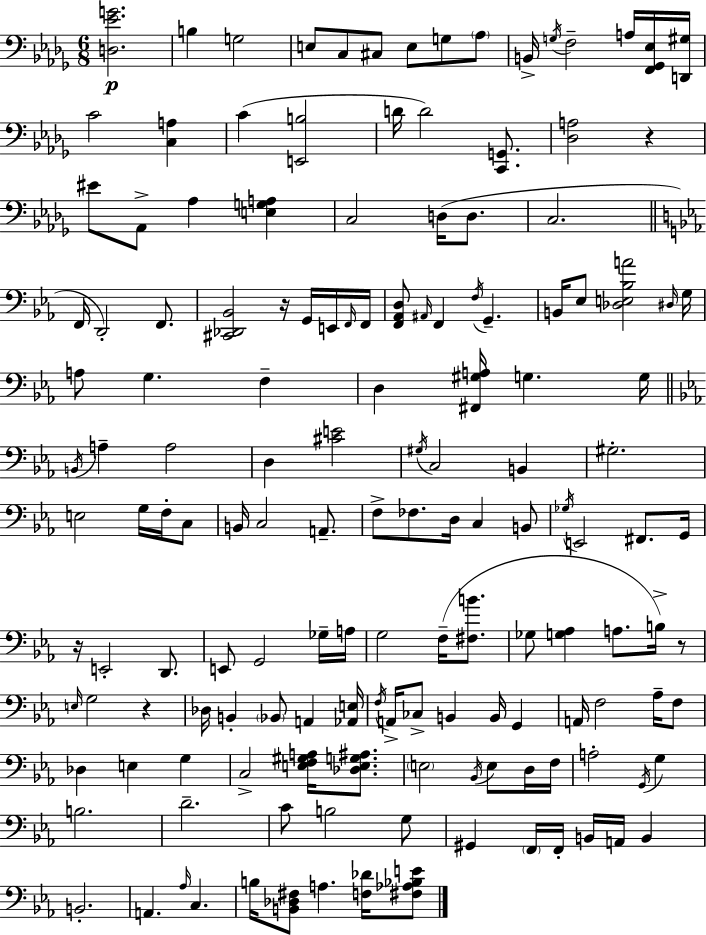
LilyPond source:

{
  \clef bass
  \numericTimeSignature
  \time 6/8
  \key bes \minor
  <d ees' g'>2.\p | b4 g2 | e8 c8 cis8 e8 g8 \parenthesize aes8 | b,16-> \acciaccatura { g16 } f2-- a16 <f, ges, ees>16 <d, gis>16 | \break c'2 <c a>4 | c'4( <e, b>2 | d'16 d'2) <c, g,>8. | <des a>2 r4 | \break eis'8 aes,8-> aes4 <e g a>4 | c2 d16( d8. | c2. | \bar "||" \break \key c \minor f,16 d,2-.) f,8. | <cis, des, bes,>2 r16 g,16 e,16 \grace { f,16 } f,16 | <f, aes, d>8 \grace { ais,16 } f,4 \acciaccatura { f16 } g,4.-- | b,16 ees8 <des e bes a'>2 \grace { dis16 } g16 | \break a8 g4. f4-- | d4 <fis, gis a>16 g4. g16 | \bar "||" \break \key ees \major \acciaccatura { b,16 } a4-- a2 | d4 <cis' e'>2 | \acciaccatura { gis16 } c2 b,4 | gis2.-. | \break e2 g16 f16-. c8 | b,16 c2 a,8.-- | f8-> fes8. d16 c4 b,8 | \acciaccatura { ges16 } e,2 fis,8. g,16 | \break r16 e,2-. d,8. | e,8 g,2 ges16-- a16 | g2 f16--( <fis b'>8. | ges8 <g aes>4 a8. b16->) r8 | \break \grace { e16 } g2 r4 | des16 b,4-. \parenthesize bes,8 a,4 <aes, e>16 | \acciaccatura { f16 } a,16-> ces8-> b,4 b,16 g,4 | a,16 f2 aes16-- f8 | \break des4 e4 g4 | c2-> <e f gis a>16 <des e g ais>8. | \parenthesize e2 \acciaccatura { bes,16 } e8 d16 f16 | a2-. \acciaccatura { g,16 } g4 | \break b2. | d'2.-- | c'8 b2 g8 | gis,4 \parenthesize f,16 f,16-. b,16 a,16 b,4 | \break b,2.-. | a,4. \grace { aes16 } c4. | b16 <b, des fis>8 a4. <f des'>16 <fis aes bes e'>8 | \bar "|."
}